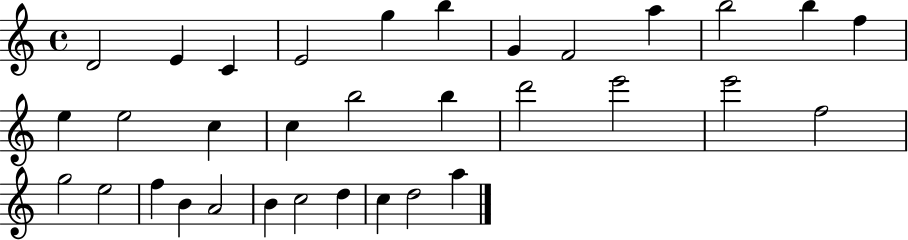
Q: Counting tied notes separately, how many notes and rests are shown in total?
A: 33